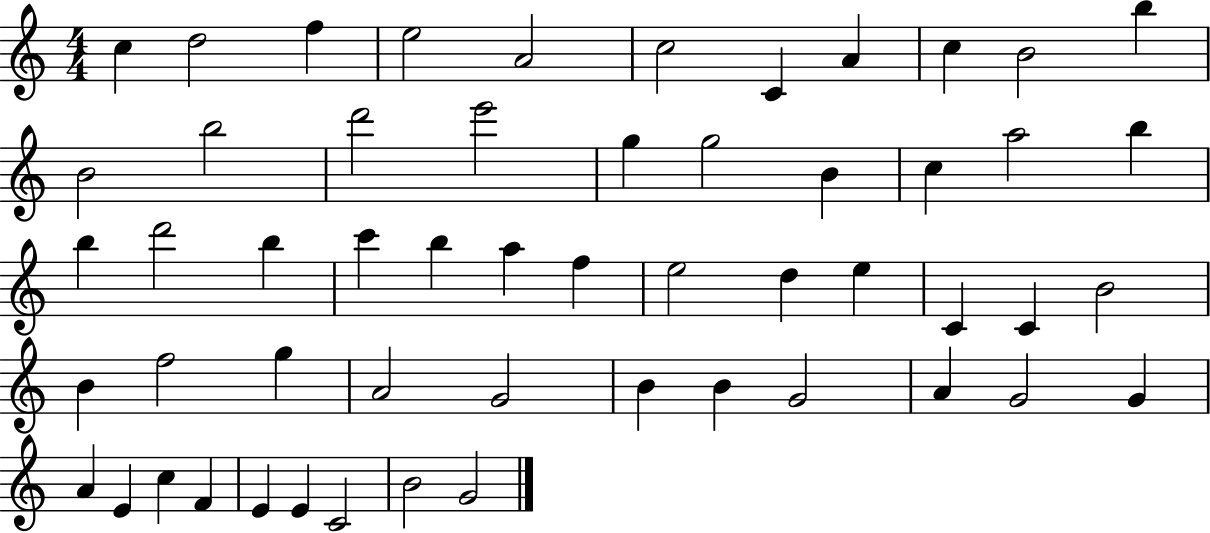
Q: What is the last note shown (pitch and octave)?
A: G4